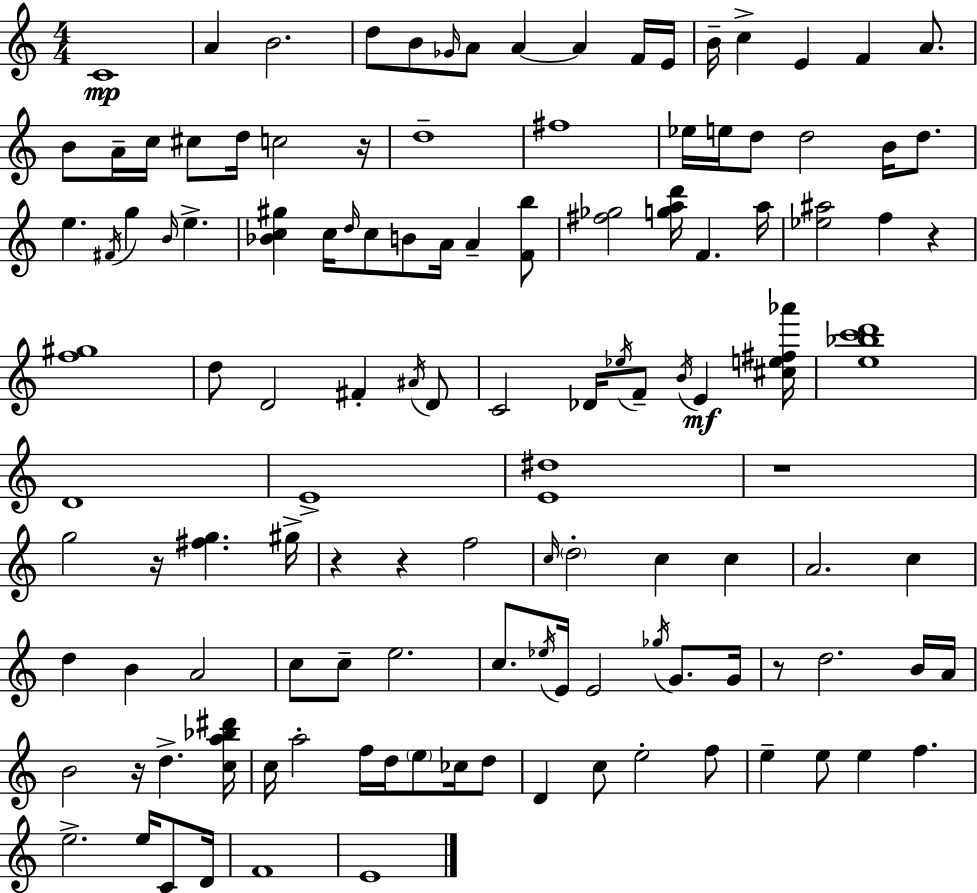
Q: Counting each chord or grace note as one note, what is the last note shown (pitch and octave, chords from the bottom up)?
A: E4